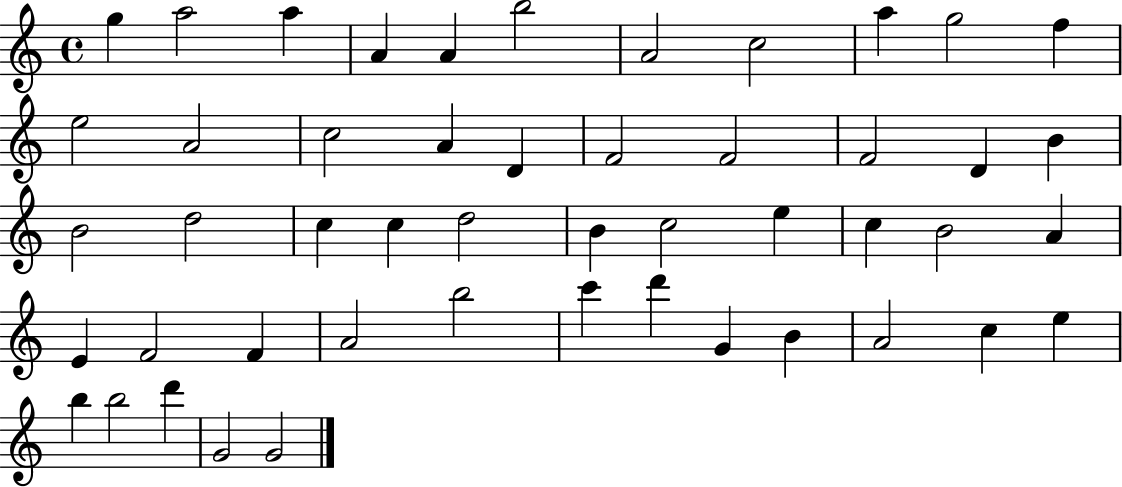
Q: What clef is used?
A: treble